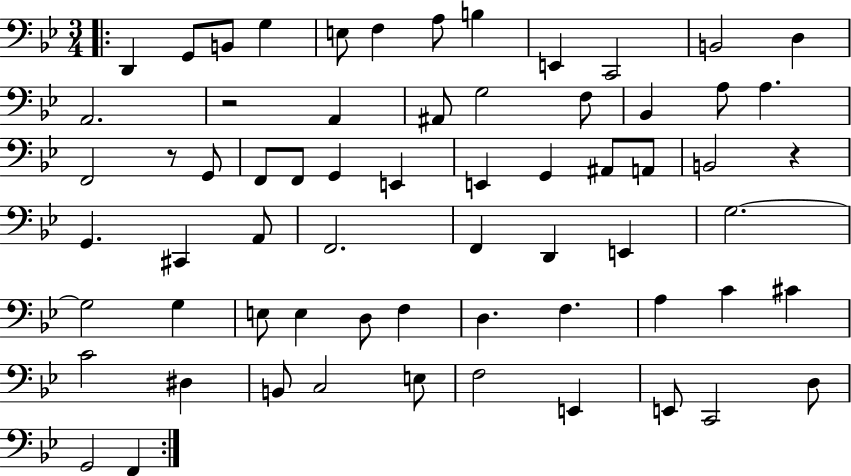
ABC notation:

X:1
T:
M:3/4
L:1/8
K:Bb clef=bass
|: D,,2 G,, =B,, G,2 | =E, F,2 A, =B,2 | =E,,2 C,,4 | =B,,4 D,2 |
A,,6 | z4 A,,2 | ^A,, G,4 F, | B,,2 A, A,3 |
F,,4 z G,, | F,, F,, G,,2 =E,,2 | =E,,2 G,,2 ^A,, =A,, | =B,,4 z2 |
G,,3 ^C,,2 A,, | F,,6 | F,,2 D,,2 =E,,2 | G,6- |
G,4 G,2 | =E, =E,2 D, F,2 | D,3 F,3 | A,2 C2 ^C2 |
C4 ^D,2 | =B,, C,4 =E, | F,4 =E,,2 | =E,, C,,4 D, |
G,,4 F,,2 :|